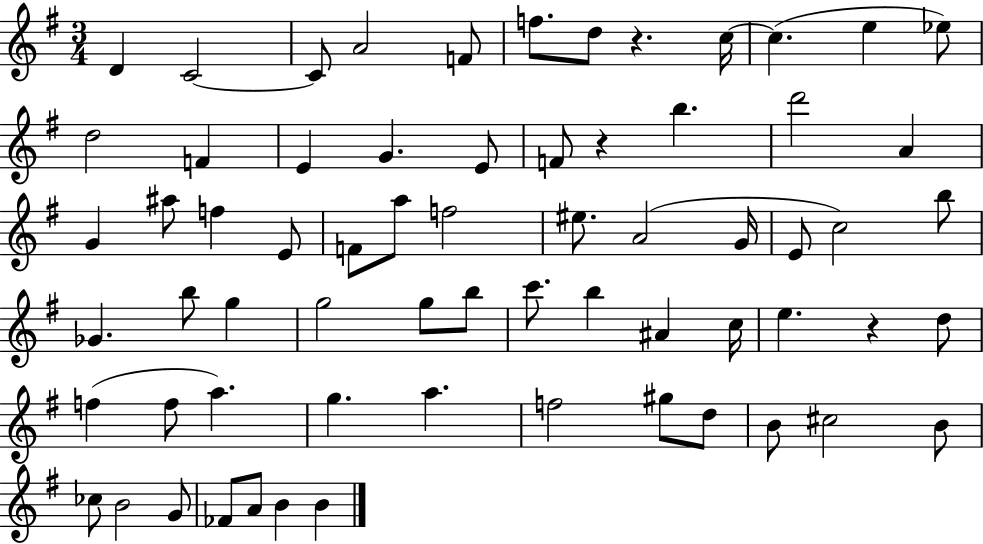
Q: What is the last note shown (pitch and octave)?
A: B4